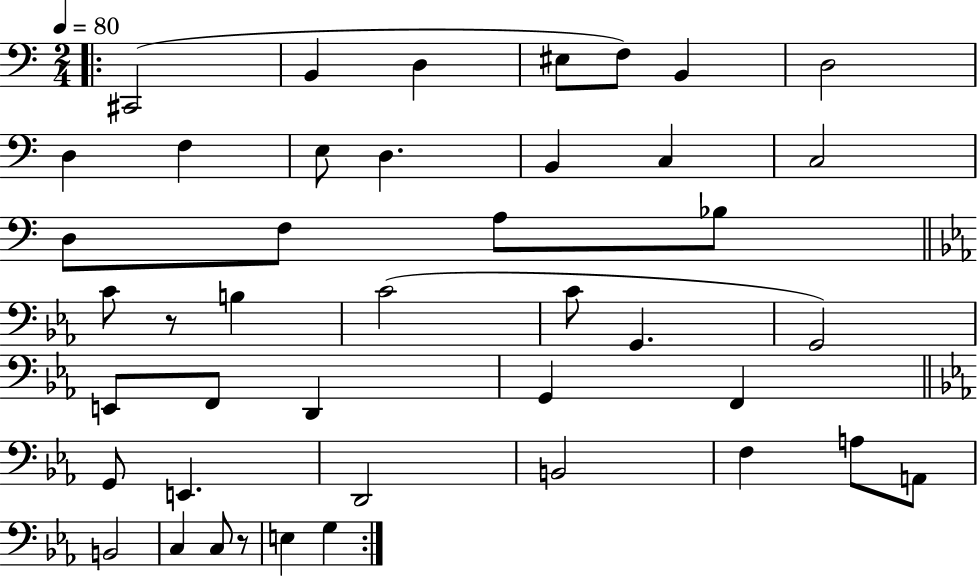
{
  \clef bass
  \numericTimeSignature
  \time 2/4
  \key c \major
  \tempo 4 = 80
  \repeat volta 2 { \bar ".|:" cis,2( | b,4 d4 | eis8 f8) b,4 | d2 | \break d4 f4 | e8 d4. | b,4 c4 | c2 | \break d8 f8 a8 bes8 | \bar "||" \break \key c \minor c'8 r8 b4 | c'2( | c'8 g,4. | g,2) | \break e,8 f,8 d,4 | g,4 f,4 | \bar "||" \break \key ees \major g,8 e,4. | d,2 | b,2 | f4 a8 a,8 | \break b,2 | c4 c8 r8 | e4 g4 | }
}